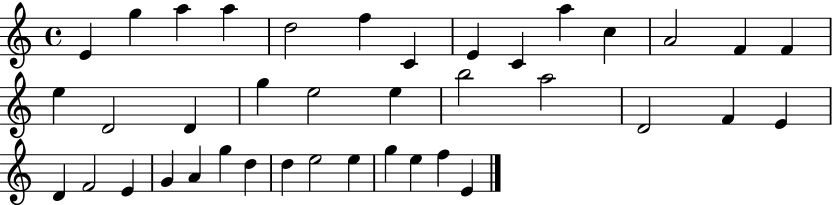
{
  \clef treble
  \time 4/4
  \defaultTimeSignature
  \key c \major
  e'4 g''4 a''4 a''4 | d''2 f''4 c'4 | e'4 c'4 a''4 c''4 | a'2 f'4 f'4 | \break e''4 d'2 d'4 | g''4 e''2 e''4 | b''2 a''2 | d'2 f'4 e'4 | \break d'4 f'2 e'4 | g'4 a'4 g''4 d''4 | d''4 e''2 e''4 | g''4 e''4 f''4 e'4 | \break \bar "|."
}